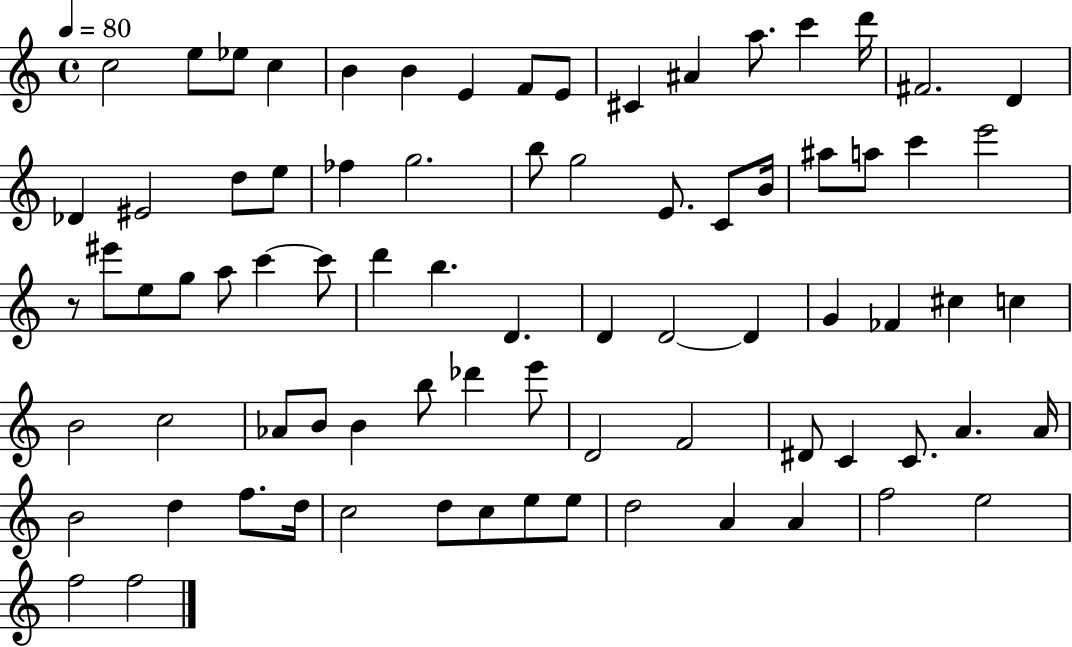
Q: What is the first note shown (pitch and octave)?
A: C5